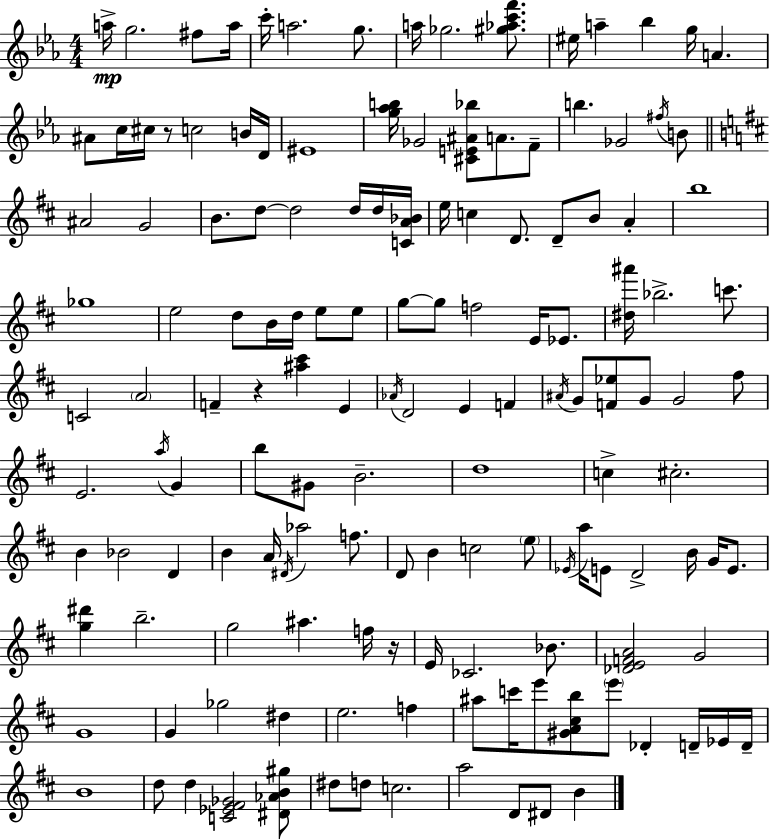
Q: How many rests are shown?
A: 3